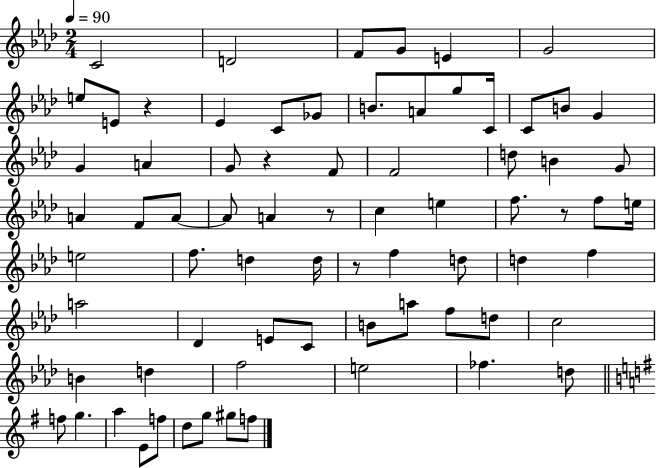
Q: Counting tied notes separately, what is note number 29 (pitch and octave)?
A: A4